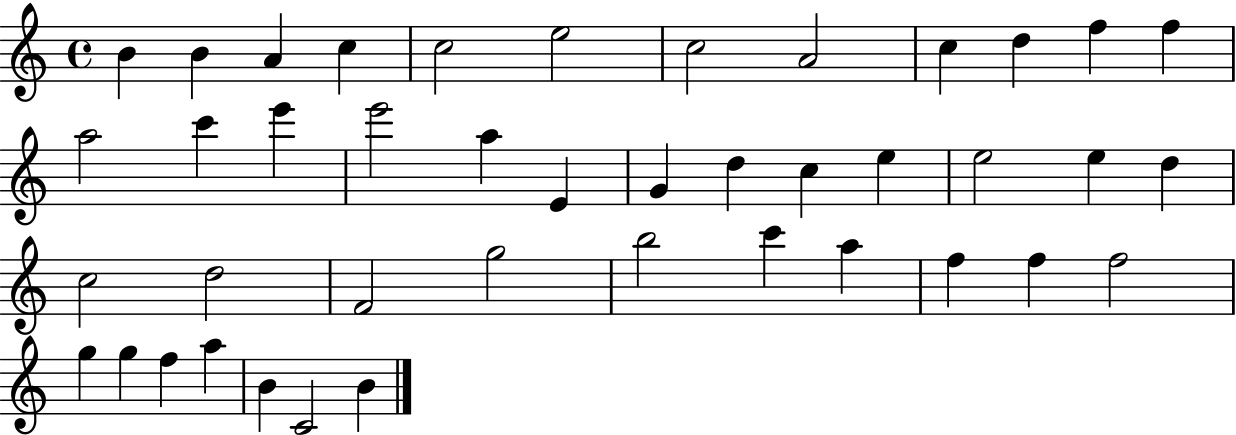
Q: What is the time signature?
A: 4/4